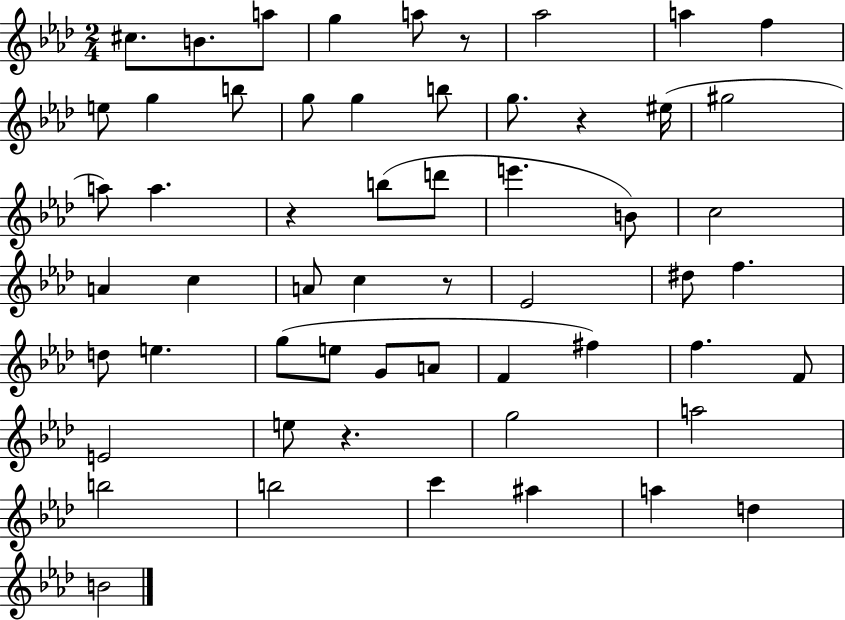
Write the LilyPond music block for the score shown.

{
  \clef treble
  \numericTimeSignature
  \time 2/4
  \key aes \major
  cis''8. b'8. a''8 | g''4 a''8 r8 | aes''2 | a''4 f''4 | \break e''8 g''4 b''8 | g''8 g''4 b''8 | g''8. r4 eis''16( | gis''2 | \break a''8) a''4. | r4 b''8( d'''8 | e'''4. b'8) | c''2 | \break a'4 c''4 | a'8 c''4 r8 | ees'2 | dis''8 f''4. | \break d''8 e''4. | g''8( e''8 g'8 a'8 | f'4 fis''4) | f''4. f'8 | \break e'2 | e''8 r4. | g''2 | a''2 | \break b''2 | b''2 | c'''4 ais''4 | a''4 d''4 | \break b'2 | \bar "|."
}